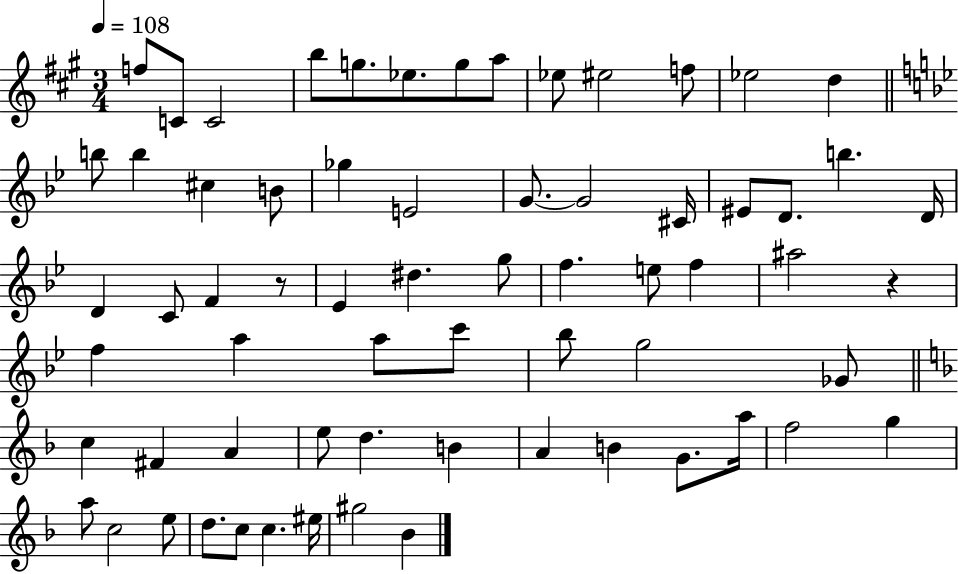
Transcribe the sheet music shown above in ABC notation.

X:1
T:
M:3/4
L:1/8
Q:1/4=108
K:A
=f =C =C4 | b =g3/2 _e3/2 =g a | _e ^e4 =f | _e4 d2 ||
K:Bb
=b =b2 ^c2 =B | _g2 =E4 | G3/2- G4 ^C/2 | ^E D3/2 =b3 D/2 |
D2 C F2 z | E2 ^d3 g | f3 =e f2 | ^a4 z2 |
f2 a2 a c' | b g4 _G ||
K:Dm
c2 ^F2 A2 | e d3 =B2 | A2 =B2 G3/2 a/2 | f4 g2 |
a c4 e | d3/2 c c3 ^e/2 | ^g4 B2 |]